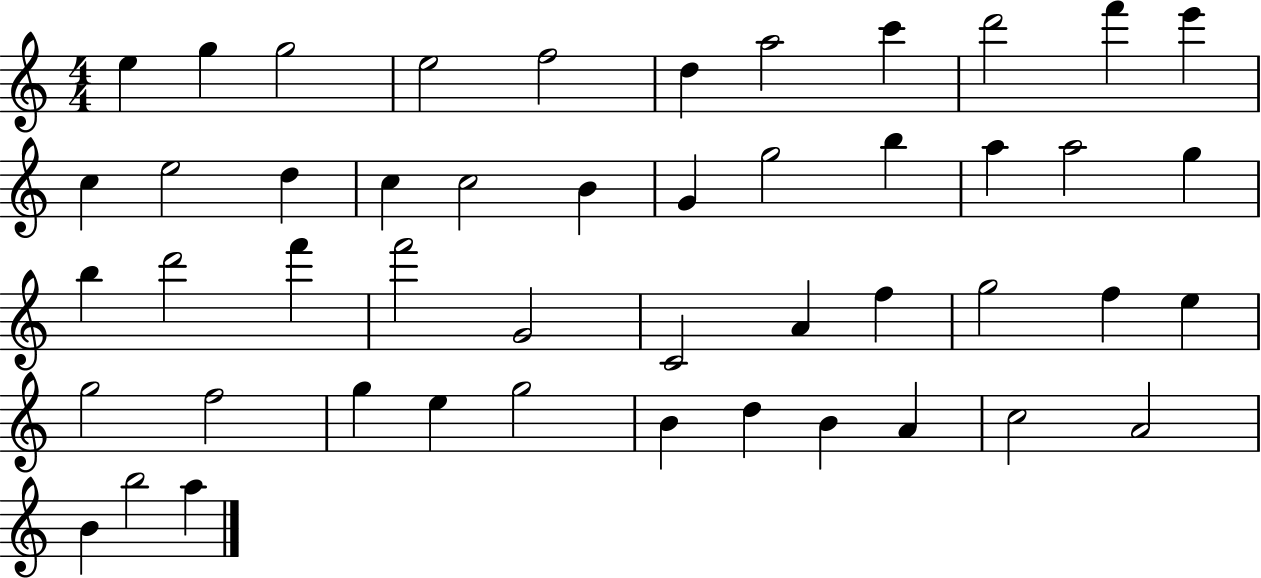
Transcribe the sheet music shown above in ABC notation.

X:1
T:
M:4/4
L:1/8
K:C
e2 g2 g4 | e4 f4 | d2 a4 c'2 | d'4 f'2 e'2 |
c2 e4 d2 | c2 c4 B2 | G2 g4 b2 | a2 a4 g2 |
b2 d'4 f'2 | f'4 G4 | C4 A2 f2 | g4 f2 e2 |
g4 f4 | g2 e2 g4 | B2 d2 B2 A2 | c4 A4 |
B2 b4 a2 |]